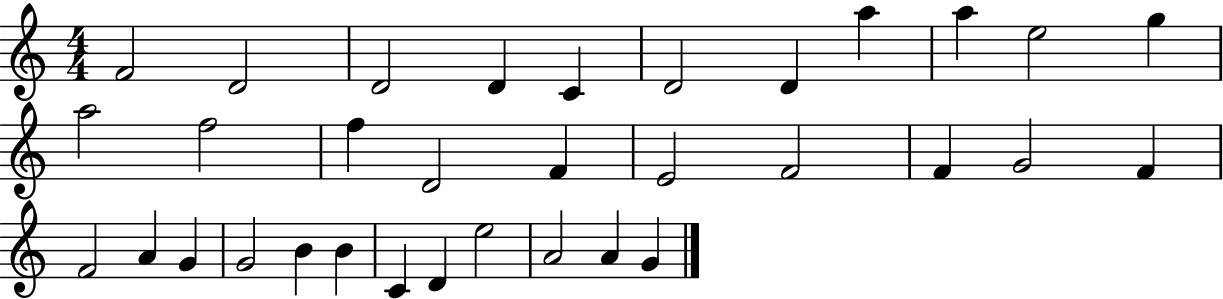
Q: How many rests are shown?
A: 0